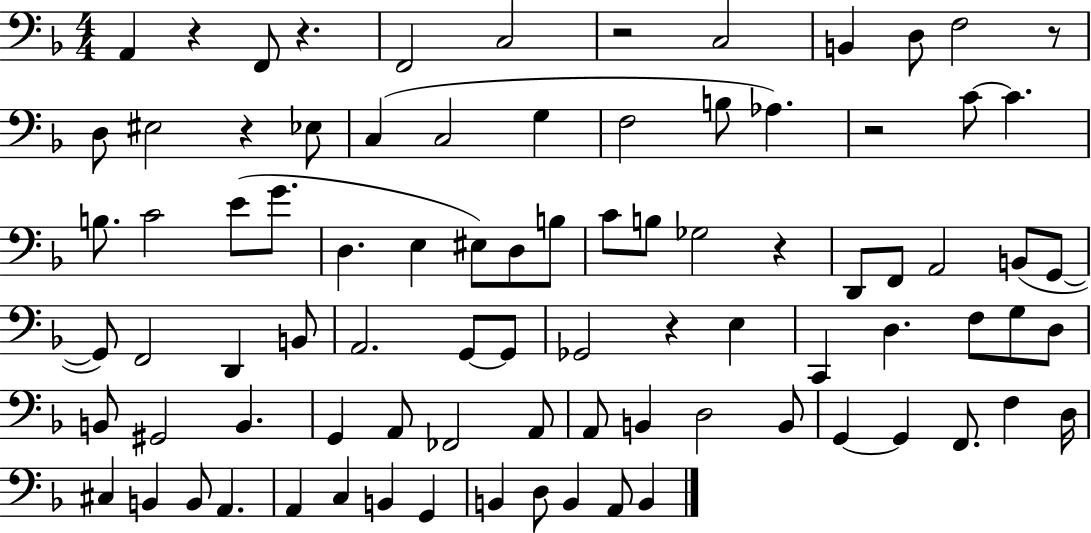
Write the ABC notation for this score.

X:1
T:
M:4/4
L:1/8
K:F clef=bass
A,,2 z2 F,, z3 | F,,4 C,4 | z4 C,4 | =B,,2 D, F,4 z |
D, ^E,4 z2 _E, | (C,2 C,4 G,2 | F,4 =B, _A,3) | z4 C- C3 |
=B,3/2 C4 (E G3/2 | D,3 E,2 ^E,) D, =B, | C =B, _G,4 z2 | D,, F,, A,,4 (=B,, G,,- |
G,,) F,,4 D,,2 =B,, | A,,6 G,,- G,, | _G,,4 z2 E,2 | C,,2 D,3 F, G, D, |
=B,, ^G,,4 =B,,3 | G,,2 A,, _F,,4 A,, | A,, =B,,2 D,4 =B,, | G,,2- G,,2 F,,3/2 F,2 D,/2 |
^C,2 =B,,2 =B,, A,,3 | A,,2 C,2 =B,,2 G,,2 | =B,,2 D, =B,,2 A,, =B,,2 |]